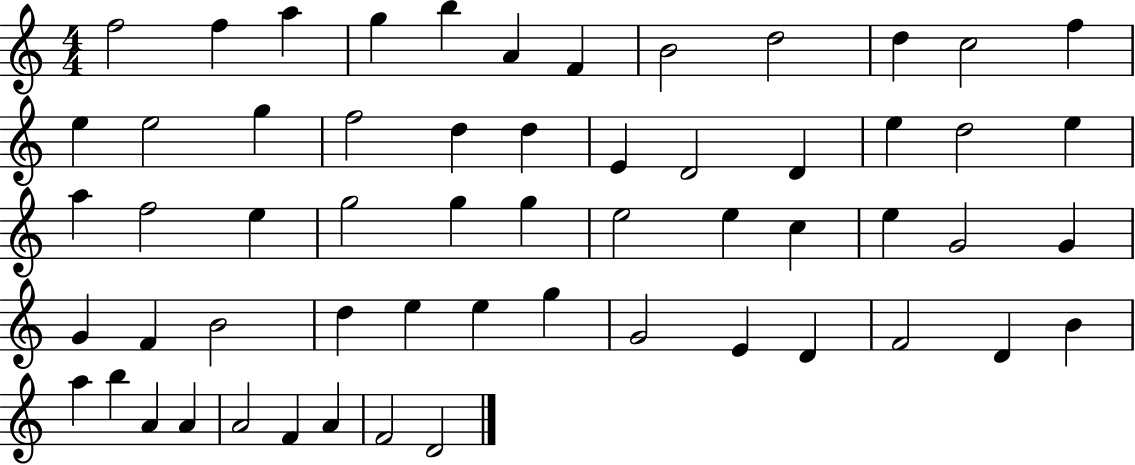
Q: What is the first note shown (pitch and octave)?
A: F5